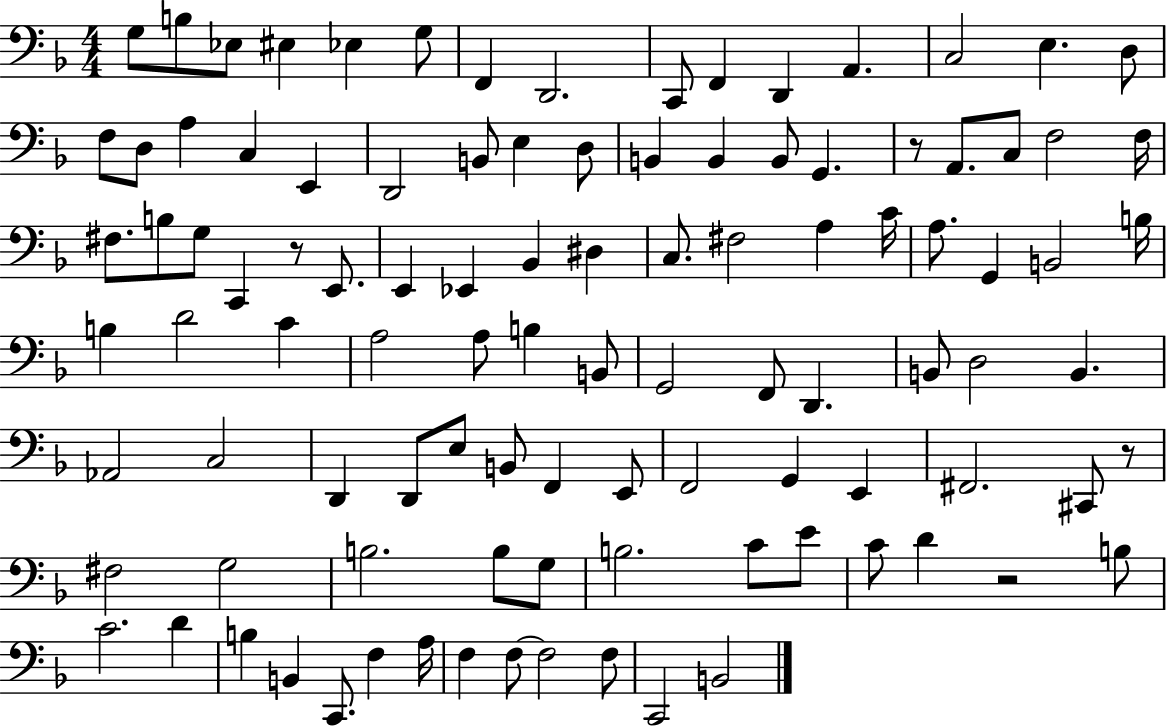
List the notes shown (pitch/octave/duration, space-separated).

G3/e B3/e Eb3/e E#3/q Eb3/q G3/e F2/q D2/h. C2/e F2/q D2/q A2/q. C3/h E3/q. D3/e F3/e D3/e A3/q C3/q E2/q D2/h B2/e E3/q D3/e B2/q B2/q B2/e G2/q. R/e A2/e. C3/e F3/h F3/s F#3/e. B3/e G3/e C2/q R/e E2/e. E2/q Eb2/q Bb2/q D#3/q C3/e. F#3/h A3/q C4/s A3/e. G2/q B2/h B3/s B3/q D4/h C4/q A3/h A3/e B3/q B2/e G2/h F2/e D2/q. B2/e D3/h B2/q. Ab2/h C3/h D2/q D2/e E3/e B2/e F2/q E2/e F2/h G2/q E2/q F#2/h. C#2/e R/e F#3/h G3/h B3/h. B3/e G3/e B3/h. C4/e E4/e C4/e D4/q R/h B3/e C4/h. D4/q B3/q B2/q C2/e. F3/q A3/s F3/q F3/e F3/h F3/e C2/h B2/h